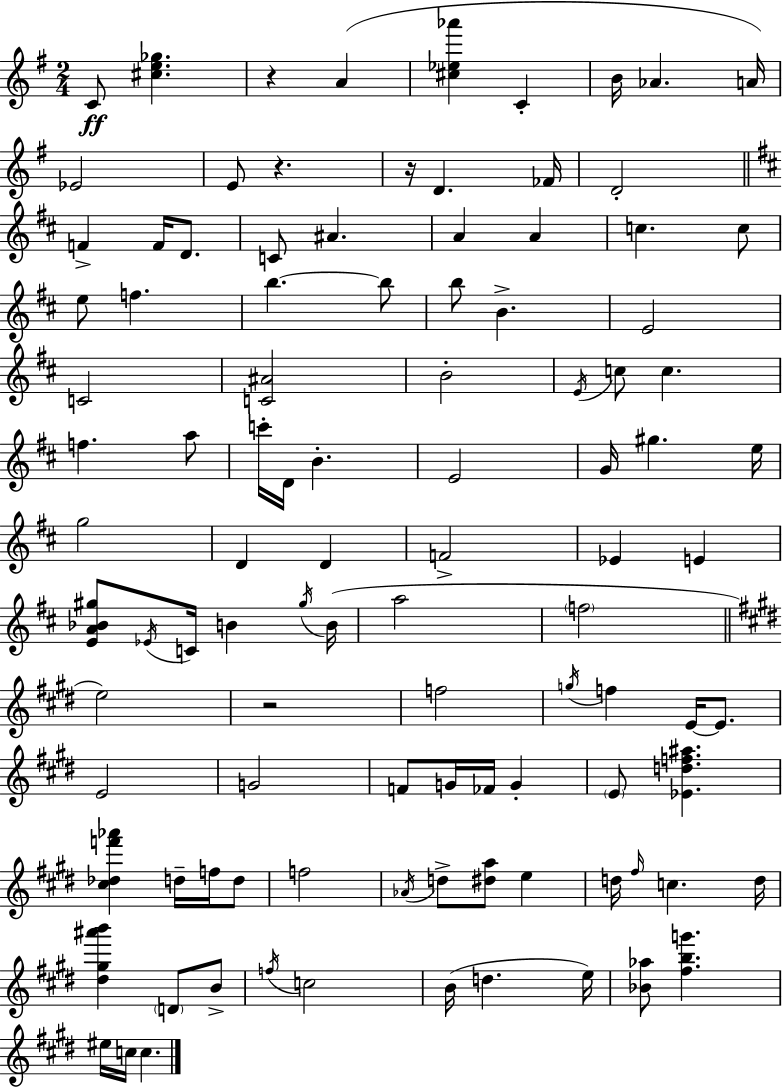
C4/e [C#5,E5,Gb5]/q. R/q A4/q [C#5,Eb5,Ab6]/q C4/q B4/s Ab4/q. A4/s Eb4/h E4/e R/q. R/s D4/q. Fb4/s D4/h F4/q F4/s D4/e. C4/e A#4/q. A4/q A4/q C5/q. C5/e E5/e F5/q. B5/q. B5/e B5/e B4/q. E4/h C4/h [C4,A#4]/h B4/h {E4/s} C5/e C5/q. F5/q. A5/e C6/s D4/s B4/q. E4/h G4/s G#5/q. E5/s G5/h D4/q D4/q F4/h Eb4/q E4/q [E4,A4,Bb4,G#5]/e {Eb4/s} C4/s B4/q {G#5/s} B4/s A5/h F5/h E5/h R/h F5/h {G5/s} F5/q E4/s E4/e. E4/h G4/h F4/e G4/s Fb4/s G4/q E4/e [Eb4,D5,F5,A#5]/q. [C#5,Db5,F6,Ab6]/q D5/s F5/s D5/e F5/h {Ab4/s} D5/e [D#5,A5]/e E5/q D5/s {F#5/s} C5/q. D5/s [D#5,G#5,A#6,B6]/q D4/e B4/e {F5/s} C5/h B4/s D5/q. E5/s [Bb4,Ab5]/e [F#5,B5,G6]/q. E#5/s C5/s C5/q.